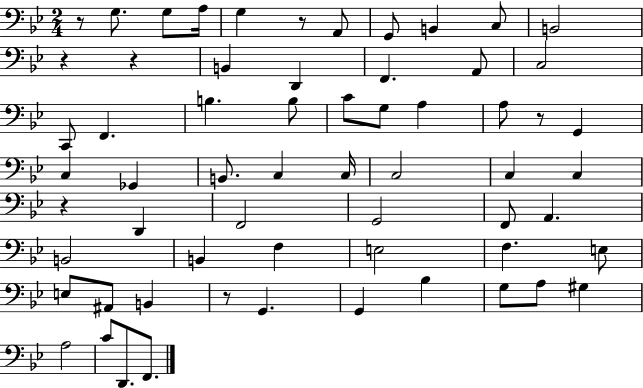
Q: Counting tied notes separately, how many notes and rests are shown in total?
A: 62